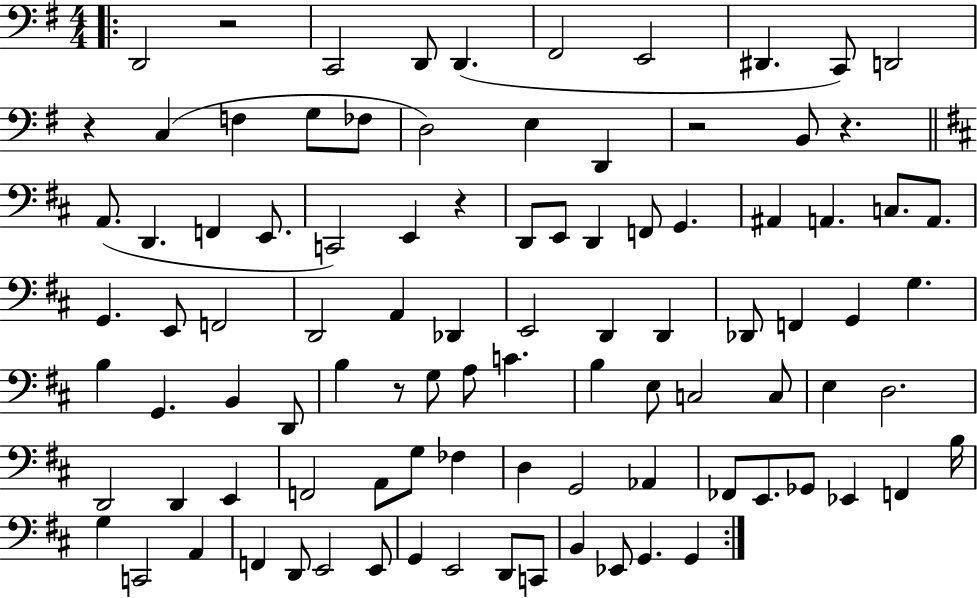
D2/h R/h C2/h D2/e D2/q. F#2/h E2/h D#2/q. C2/e D2/h R/q C3/q F3/q G3/e Fb3/e D3/h E3/q D2/q R/h B2/e R/q. A2/e. D2/q. F2/q E2/e. C2/h E2/q R/q D2/e E2/e D2/q F2/e G2/q. A#2/q A2/q. C3/e. A2/e. G2/q. E2/e F2/h D2/h A2/q Db2/q E2/h D2/q D2/q Db2/e F2/q G2/q G3/q. B3/q G2/q. B2/q D2/e B3/q R/e G3/e A3/e C4/q. B3/q E3/e C3/h C3/e E3/q D3/h. D2/h D2/q E2/q F2/h A2/e G3/e Fb3/q D3/q G2/h Ab2/q Fb2/e E2/e. Gb2/e Eb2/q F2/q B3/s G3/q C2/h A2/q F2/q D2/e E2/h E2/e G2/q E2/h D2/e C2/e B2/q Eb2/e G2/q. G2/q